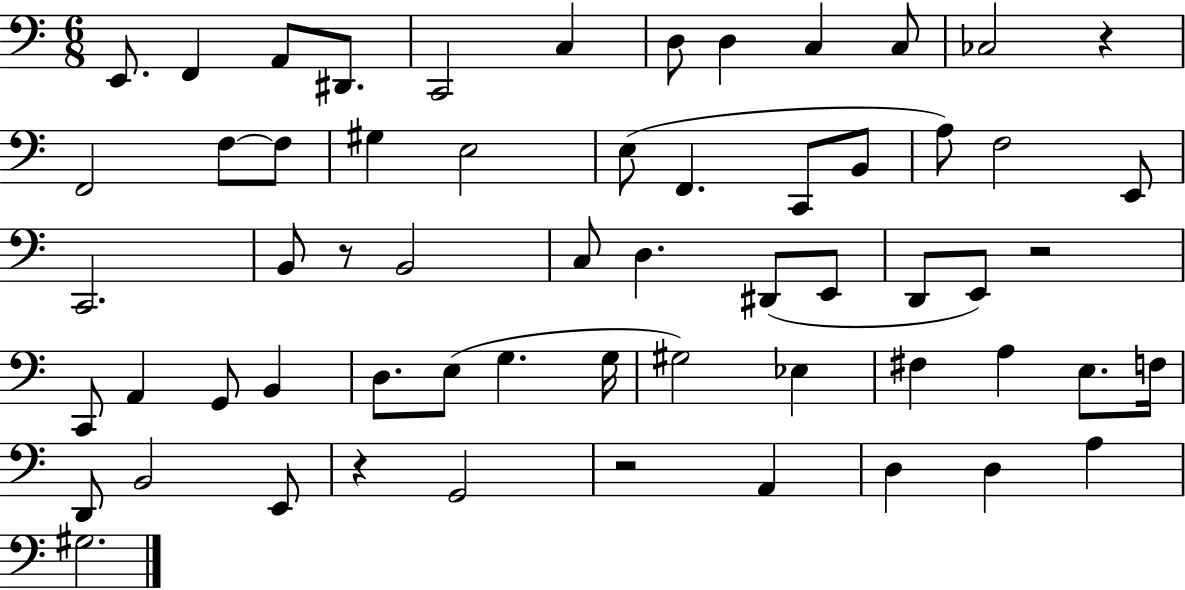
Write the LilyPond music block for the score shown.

{
  \clef bass
  \numericTimeSignature
  \time 6/8
  \key c \major
  e,8. f,4 a,8 dis,8. | c,2 c4 | d8 d4 c4 c8 | ces2 r4 | \break f,2 f8~ f8 | gis4 e2 | e8( f,4. c,8 b,8 | a8) f2 e,8 | \break c,2. | b,8 r8 b,2 | c8 d4. dis,8( e,8 | d,8 e,8) r2 | \break c,8 a,4 g,8 b,4 | d8. e8( g4. g16 | gis2) ees4 | fis4 a4 e8. f16 | \break d,8 b,2 e,8 | r4 g,2 | r2 a,4 | d4 d4 a4 | \break gis2. | \bar "|."
}